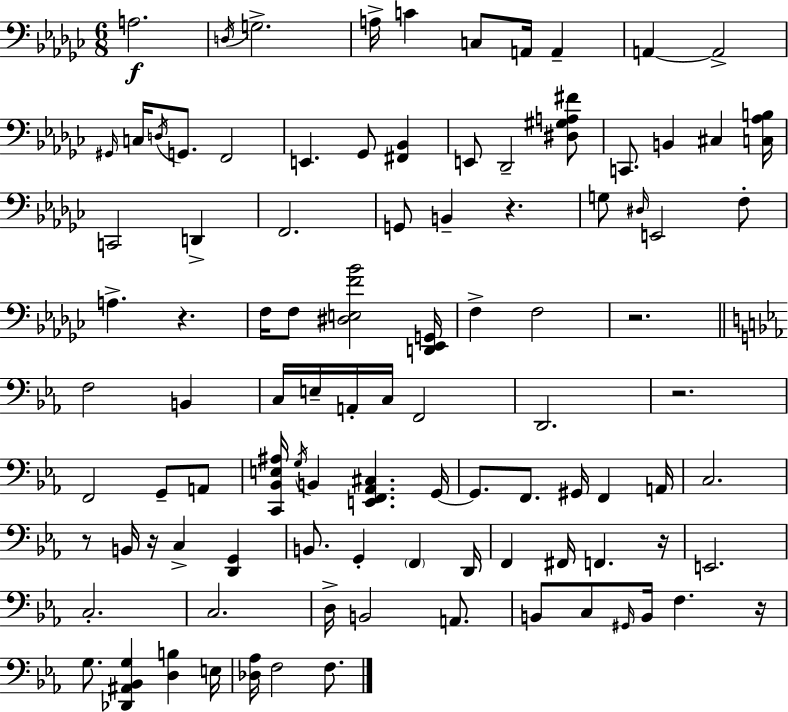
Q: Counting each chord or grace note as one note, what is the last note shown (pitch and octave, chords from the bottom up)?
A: F3